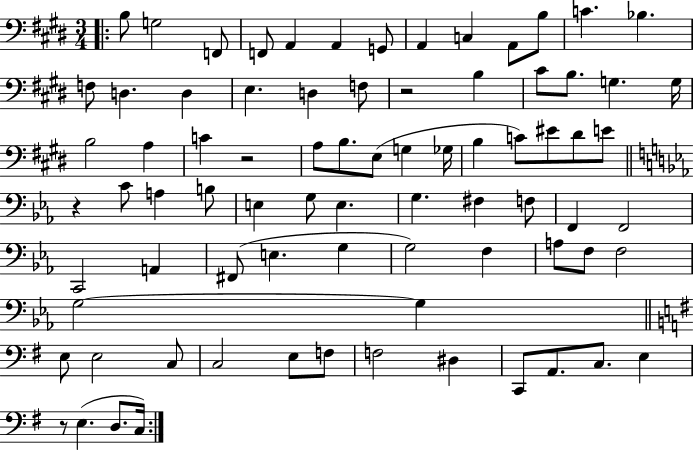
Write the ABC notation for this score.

X:1
T:
M:3/4
L:1/8
K:E clef=bass
|: B, =G,4 =F,, | =F,, A,,2 A,,2 =G,, | A,,2 =C,2 A,, B, | =C3 _B,3 |
=F, =D,3 =D,2 | E,3 =D,2 =F, | z4 B,2 | C B,3/2 =G,3 =G,/2 |
B,4 A,2 | =C2 z4 | A, B,3/2 (E, =G,2 _G,/2 | B,2 =C) ^E D =E ||
K:Eb clef=bass
z2 C =A,2 =B, | =E,2 G, =E,3 | G,3 ^F,2 =F, | F,,2 F,,4 |
C,,4 =A,,2 | (^F,, =E,3 G,2 | G,4) F,2 | =A, F, F,4 |
G,4- G,2 ||
K:G clef=bass
E, E,4 C, | C,4 E, =F, | =F,4 ^D,2 | C,, A,,3/2 C,3/2 E,2 |
z (E,3 D,3/2 C,/2) :|